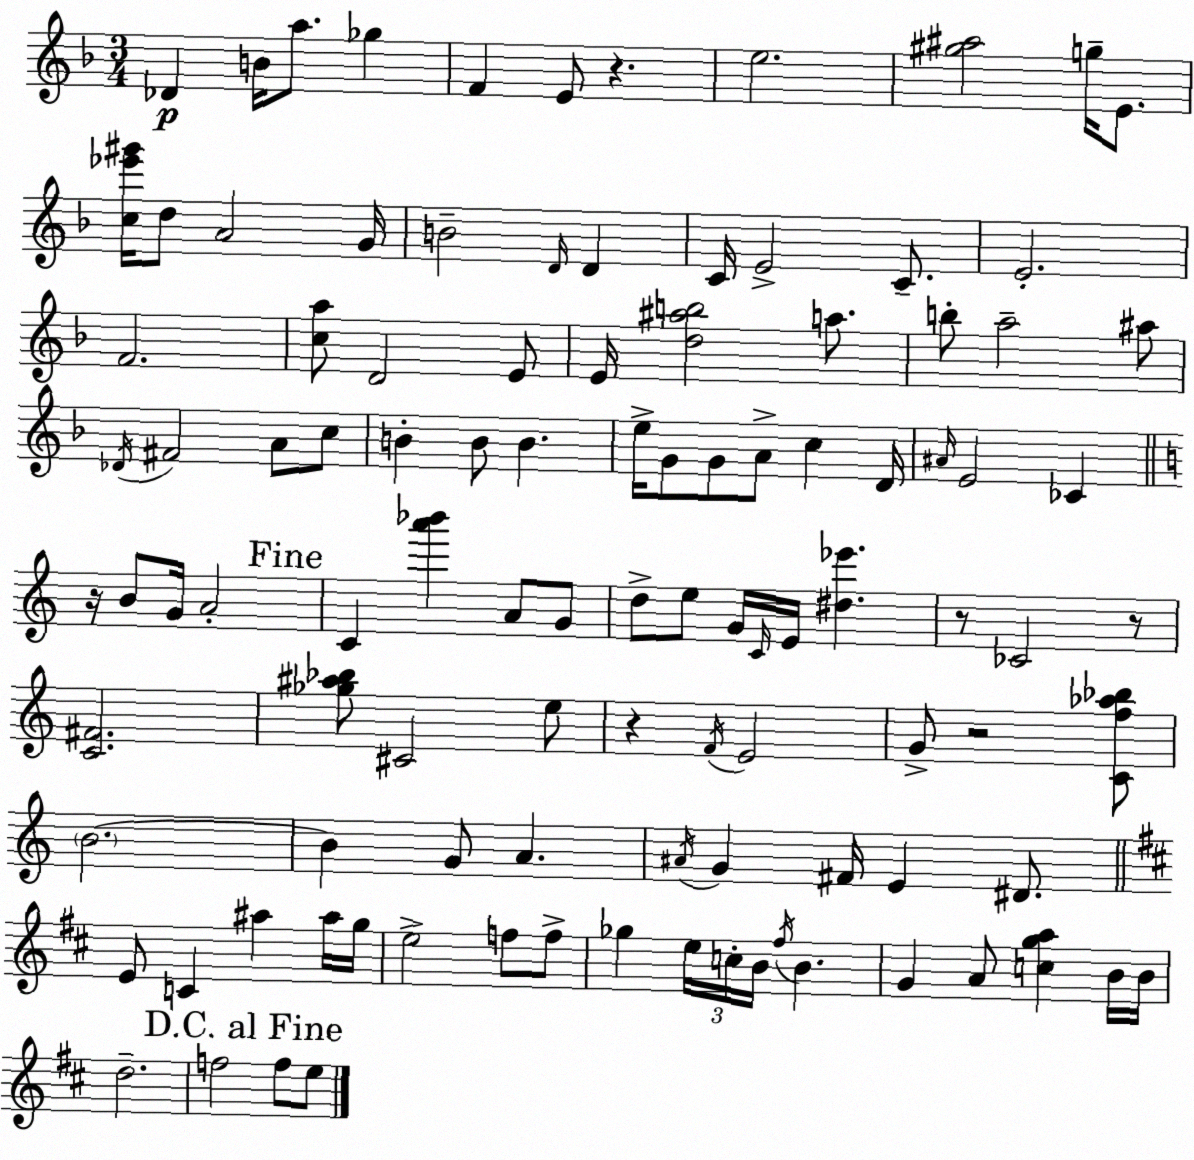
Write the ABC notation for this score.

X:1
T:
M:3/4
L:1/8
K:Dm
!p!_D2 =B/2 a3/2 _g2 | F2 E z3 | e6 | [^g^a]4 !tenuto!=g/2 E3/2 |
[c_e'^g']/2 d A4 =G/2 | !tenuto!=B4 {D/2} D2 | C/2 !accent!E4 !tenuto!C3/2 | .E6 |
F6 | [ca] D4 E | E/2 [d^a=b]4 =a3/2 | .=b !tenuto!a4 ^a |
{/_D/2} ^F4 A c | .=B2 =B =B3 | !accent!e/2 G G !accent!A c2 D/2 | {^A/2} E4 _C2 ||
K:C
z/2 B G/2 .A4 "^Fine"| C2 [a'_b']2 A G | !accent!d e G/2 {C/2} E/2 [^d_e']3 | z _C4 z |
[C^F]6 | [_g^a_b] ^C4 e | z2 {/F/2} E4 | !accent!G z4 [Cf_a_b] |
B6- | B2 G A3 | {/^A/2} G2 ^F/2 E2 ^D3/2 ||
K:D
E =C2 ^a2 ^a/2 g/2 | !accent!e4 =f !accent!=f | _g2 (3e/2 .=c/2 B/2 {/f/2} B3 | G2 A [=cga]2 B/2 B/2 |
!tenuto!d6 | =f4 =f e "^D.C. al Fine"|]